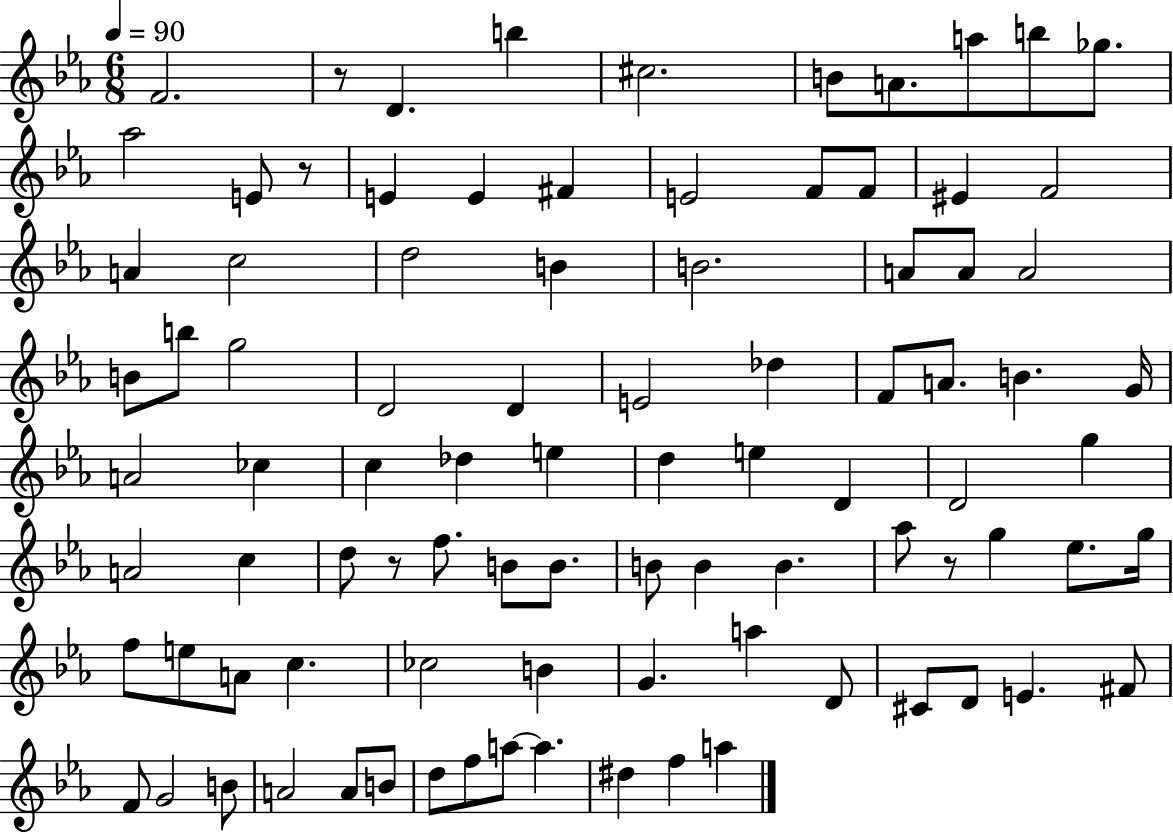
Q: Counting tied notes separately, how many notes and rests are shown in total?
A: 91